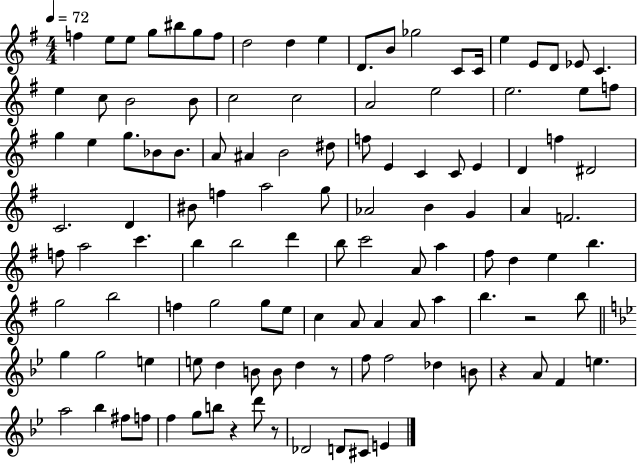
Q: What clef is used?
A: treble